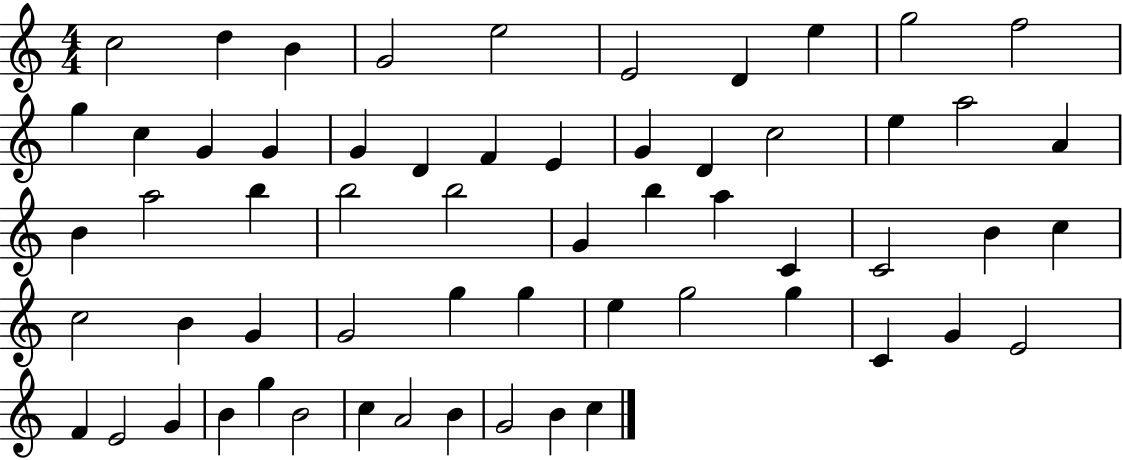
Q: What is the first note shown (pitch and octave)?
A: C5